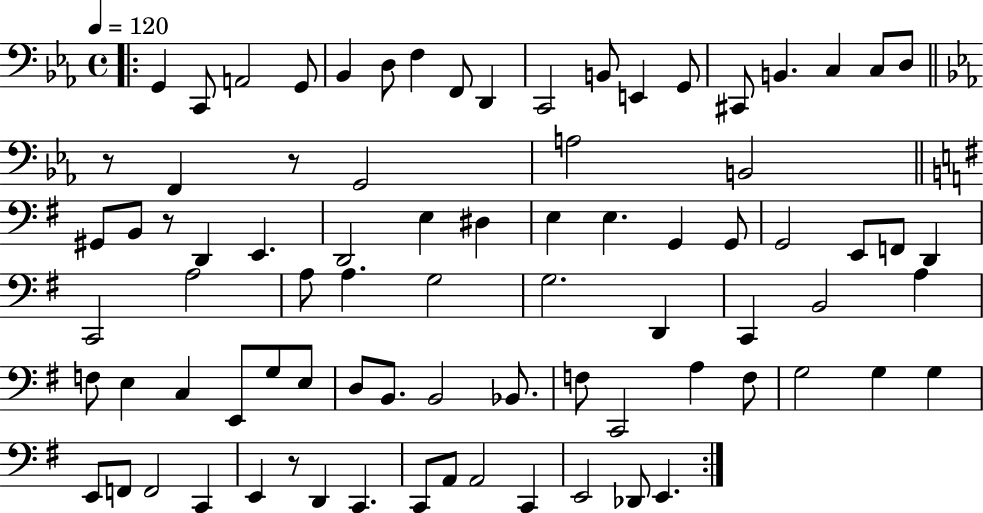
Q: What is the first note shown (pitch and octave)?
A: G2